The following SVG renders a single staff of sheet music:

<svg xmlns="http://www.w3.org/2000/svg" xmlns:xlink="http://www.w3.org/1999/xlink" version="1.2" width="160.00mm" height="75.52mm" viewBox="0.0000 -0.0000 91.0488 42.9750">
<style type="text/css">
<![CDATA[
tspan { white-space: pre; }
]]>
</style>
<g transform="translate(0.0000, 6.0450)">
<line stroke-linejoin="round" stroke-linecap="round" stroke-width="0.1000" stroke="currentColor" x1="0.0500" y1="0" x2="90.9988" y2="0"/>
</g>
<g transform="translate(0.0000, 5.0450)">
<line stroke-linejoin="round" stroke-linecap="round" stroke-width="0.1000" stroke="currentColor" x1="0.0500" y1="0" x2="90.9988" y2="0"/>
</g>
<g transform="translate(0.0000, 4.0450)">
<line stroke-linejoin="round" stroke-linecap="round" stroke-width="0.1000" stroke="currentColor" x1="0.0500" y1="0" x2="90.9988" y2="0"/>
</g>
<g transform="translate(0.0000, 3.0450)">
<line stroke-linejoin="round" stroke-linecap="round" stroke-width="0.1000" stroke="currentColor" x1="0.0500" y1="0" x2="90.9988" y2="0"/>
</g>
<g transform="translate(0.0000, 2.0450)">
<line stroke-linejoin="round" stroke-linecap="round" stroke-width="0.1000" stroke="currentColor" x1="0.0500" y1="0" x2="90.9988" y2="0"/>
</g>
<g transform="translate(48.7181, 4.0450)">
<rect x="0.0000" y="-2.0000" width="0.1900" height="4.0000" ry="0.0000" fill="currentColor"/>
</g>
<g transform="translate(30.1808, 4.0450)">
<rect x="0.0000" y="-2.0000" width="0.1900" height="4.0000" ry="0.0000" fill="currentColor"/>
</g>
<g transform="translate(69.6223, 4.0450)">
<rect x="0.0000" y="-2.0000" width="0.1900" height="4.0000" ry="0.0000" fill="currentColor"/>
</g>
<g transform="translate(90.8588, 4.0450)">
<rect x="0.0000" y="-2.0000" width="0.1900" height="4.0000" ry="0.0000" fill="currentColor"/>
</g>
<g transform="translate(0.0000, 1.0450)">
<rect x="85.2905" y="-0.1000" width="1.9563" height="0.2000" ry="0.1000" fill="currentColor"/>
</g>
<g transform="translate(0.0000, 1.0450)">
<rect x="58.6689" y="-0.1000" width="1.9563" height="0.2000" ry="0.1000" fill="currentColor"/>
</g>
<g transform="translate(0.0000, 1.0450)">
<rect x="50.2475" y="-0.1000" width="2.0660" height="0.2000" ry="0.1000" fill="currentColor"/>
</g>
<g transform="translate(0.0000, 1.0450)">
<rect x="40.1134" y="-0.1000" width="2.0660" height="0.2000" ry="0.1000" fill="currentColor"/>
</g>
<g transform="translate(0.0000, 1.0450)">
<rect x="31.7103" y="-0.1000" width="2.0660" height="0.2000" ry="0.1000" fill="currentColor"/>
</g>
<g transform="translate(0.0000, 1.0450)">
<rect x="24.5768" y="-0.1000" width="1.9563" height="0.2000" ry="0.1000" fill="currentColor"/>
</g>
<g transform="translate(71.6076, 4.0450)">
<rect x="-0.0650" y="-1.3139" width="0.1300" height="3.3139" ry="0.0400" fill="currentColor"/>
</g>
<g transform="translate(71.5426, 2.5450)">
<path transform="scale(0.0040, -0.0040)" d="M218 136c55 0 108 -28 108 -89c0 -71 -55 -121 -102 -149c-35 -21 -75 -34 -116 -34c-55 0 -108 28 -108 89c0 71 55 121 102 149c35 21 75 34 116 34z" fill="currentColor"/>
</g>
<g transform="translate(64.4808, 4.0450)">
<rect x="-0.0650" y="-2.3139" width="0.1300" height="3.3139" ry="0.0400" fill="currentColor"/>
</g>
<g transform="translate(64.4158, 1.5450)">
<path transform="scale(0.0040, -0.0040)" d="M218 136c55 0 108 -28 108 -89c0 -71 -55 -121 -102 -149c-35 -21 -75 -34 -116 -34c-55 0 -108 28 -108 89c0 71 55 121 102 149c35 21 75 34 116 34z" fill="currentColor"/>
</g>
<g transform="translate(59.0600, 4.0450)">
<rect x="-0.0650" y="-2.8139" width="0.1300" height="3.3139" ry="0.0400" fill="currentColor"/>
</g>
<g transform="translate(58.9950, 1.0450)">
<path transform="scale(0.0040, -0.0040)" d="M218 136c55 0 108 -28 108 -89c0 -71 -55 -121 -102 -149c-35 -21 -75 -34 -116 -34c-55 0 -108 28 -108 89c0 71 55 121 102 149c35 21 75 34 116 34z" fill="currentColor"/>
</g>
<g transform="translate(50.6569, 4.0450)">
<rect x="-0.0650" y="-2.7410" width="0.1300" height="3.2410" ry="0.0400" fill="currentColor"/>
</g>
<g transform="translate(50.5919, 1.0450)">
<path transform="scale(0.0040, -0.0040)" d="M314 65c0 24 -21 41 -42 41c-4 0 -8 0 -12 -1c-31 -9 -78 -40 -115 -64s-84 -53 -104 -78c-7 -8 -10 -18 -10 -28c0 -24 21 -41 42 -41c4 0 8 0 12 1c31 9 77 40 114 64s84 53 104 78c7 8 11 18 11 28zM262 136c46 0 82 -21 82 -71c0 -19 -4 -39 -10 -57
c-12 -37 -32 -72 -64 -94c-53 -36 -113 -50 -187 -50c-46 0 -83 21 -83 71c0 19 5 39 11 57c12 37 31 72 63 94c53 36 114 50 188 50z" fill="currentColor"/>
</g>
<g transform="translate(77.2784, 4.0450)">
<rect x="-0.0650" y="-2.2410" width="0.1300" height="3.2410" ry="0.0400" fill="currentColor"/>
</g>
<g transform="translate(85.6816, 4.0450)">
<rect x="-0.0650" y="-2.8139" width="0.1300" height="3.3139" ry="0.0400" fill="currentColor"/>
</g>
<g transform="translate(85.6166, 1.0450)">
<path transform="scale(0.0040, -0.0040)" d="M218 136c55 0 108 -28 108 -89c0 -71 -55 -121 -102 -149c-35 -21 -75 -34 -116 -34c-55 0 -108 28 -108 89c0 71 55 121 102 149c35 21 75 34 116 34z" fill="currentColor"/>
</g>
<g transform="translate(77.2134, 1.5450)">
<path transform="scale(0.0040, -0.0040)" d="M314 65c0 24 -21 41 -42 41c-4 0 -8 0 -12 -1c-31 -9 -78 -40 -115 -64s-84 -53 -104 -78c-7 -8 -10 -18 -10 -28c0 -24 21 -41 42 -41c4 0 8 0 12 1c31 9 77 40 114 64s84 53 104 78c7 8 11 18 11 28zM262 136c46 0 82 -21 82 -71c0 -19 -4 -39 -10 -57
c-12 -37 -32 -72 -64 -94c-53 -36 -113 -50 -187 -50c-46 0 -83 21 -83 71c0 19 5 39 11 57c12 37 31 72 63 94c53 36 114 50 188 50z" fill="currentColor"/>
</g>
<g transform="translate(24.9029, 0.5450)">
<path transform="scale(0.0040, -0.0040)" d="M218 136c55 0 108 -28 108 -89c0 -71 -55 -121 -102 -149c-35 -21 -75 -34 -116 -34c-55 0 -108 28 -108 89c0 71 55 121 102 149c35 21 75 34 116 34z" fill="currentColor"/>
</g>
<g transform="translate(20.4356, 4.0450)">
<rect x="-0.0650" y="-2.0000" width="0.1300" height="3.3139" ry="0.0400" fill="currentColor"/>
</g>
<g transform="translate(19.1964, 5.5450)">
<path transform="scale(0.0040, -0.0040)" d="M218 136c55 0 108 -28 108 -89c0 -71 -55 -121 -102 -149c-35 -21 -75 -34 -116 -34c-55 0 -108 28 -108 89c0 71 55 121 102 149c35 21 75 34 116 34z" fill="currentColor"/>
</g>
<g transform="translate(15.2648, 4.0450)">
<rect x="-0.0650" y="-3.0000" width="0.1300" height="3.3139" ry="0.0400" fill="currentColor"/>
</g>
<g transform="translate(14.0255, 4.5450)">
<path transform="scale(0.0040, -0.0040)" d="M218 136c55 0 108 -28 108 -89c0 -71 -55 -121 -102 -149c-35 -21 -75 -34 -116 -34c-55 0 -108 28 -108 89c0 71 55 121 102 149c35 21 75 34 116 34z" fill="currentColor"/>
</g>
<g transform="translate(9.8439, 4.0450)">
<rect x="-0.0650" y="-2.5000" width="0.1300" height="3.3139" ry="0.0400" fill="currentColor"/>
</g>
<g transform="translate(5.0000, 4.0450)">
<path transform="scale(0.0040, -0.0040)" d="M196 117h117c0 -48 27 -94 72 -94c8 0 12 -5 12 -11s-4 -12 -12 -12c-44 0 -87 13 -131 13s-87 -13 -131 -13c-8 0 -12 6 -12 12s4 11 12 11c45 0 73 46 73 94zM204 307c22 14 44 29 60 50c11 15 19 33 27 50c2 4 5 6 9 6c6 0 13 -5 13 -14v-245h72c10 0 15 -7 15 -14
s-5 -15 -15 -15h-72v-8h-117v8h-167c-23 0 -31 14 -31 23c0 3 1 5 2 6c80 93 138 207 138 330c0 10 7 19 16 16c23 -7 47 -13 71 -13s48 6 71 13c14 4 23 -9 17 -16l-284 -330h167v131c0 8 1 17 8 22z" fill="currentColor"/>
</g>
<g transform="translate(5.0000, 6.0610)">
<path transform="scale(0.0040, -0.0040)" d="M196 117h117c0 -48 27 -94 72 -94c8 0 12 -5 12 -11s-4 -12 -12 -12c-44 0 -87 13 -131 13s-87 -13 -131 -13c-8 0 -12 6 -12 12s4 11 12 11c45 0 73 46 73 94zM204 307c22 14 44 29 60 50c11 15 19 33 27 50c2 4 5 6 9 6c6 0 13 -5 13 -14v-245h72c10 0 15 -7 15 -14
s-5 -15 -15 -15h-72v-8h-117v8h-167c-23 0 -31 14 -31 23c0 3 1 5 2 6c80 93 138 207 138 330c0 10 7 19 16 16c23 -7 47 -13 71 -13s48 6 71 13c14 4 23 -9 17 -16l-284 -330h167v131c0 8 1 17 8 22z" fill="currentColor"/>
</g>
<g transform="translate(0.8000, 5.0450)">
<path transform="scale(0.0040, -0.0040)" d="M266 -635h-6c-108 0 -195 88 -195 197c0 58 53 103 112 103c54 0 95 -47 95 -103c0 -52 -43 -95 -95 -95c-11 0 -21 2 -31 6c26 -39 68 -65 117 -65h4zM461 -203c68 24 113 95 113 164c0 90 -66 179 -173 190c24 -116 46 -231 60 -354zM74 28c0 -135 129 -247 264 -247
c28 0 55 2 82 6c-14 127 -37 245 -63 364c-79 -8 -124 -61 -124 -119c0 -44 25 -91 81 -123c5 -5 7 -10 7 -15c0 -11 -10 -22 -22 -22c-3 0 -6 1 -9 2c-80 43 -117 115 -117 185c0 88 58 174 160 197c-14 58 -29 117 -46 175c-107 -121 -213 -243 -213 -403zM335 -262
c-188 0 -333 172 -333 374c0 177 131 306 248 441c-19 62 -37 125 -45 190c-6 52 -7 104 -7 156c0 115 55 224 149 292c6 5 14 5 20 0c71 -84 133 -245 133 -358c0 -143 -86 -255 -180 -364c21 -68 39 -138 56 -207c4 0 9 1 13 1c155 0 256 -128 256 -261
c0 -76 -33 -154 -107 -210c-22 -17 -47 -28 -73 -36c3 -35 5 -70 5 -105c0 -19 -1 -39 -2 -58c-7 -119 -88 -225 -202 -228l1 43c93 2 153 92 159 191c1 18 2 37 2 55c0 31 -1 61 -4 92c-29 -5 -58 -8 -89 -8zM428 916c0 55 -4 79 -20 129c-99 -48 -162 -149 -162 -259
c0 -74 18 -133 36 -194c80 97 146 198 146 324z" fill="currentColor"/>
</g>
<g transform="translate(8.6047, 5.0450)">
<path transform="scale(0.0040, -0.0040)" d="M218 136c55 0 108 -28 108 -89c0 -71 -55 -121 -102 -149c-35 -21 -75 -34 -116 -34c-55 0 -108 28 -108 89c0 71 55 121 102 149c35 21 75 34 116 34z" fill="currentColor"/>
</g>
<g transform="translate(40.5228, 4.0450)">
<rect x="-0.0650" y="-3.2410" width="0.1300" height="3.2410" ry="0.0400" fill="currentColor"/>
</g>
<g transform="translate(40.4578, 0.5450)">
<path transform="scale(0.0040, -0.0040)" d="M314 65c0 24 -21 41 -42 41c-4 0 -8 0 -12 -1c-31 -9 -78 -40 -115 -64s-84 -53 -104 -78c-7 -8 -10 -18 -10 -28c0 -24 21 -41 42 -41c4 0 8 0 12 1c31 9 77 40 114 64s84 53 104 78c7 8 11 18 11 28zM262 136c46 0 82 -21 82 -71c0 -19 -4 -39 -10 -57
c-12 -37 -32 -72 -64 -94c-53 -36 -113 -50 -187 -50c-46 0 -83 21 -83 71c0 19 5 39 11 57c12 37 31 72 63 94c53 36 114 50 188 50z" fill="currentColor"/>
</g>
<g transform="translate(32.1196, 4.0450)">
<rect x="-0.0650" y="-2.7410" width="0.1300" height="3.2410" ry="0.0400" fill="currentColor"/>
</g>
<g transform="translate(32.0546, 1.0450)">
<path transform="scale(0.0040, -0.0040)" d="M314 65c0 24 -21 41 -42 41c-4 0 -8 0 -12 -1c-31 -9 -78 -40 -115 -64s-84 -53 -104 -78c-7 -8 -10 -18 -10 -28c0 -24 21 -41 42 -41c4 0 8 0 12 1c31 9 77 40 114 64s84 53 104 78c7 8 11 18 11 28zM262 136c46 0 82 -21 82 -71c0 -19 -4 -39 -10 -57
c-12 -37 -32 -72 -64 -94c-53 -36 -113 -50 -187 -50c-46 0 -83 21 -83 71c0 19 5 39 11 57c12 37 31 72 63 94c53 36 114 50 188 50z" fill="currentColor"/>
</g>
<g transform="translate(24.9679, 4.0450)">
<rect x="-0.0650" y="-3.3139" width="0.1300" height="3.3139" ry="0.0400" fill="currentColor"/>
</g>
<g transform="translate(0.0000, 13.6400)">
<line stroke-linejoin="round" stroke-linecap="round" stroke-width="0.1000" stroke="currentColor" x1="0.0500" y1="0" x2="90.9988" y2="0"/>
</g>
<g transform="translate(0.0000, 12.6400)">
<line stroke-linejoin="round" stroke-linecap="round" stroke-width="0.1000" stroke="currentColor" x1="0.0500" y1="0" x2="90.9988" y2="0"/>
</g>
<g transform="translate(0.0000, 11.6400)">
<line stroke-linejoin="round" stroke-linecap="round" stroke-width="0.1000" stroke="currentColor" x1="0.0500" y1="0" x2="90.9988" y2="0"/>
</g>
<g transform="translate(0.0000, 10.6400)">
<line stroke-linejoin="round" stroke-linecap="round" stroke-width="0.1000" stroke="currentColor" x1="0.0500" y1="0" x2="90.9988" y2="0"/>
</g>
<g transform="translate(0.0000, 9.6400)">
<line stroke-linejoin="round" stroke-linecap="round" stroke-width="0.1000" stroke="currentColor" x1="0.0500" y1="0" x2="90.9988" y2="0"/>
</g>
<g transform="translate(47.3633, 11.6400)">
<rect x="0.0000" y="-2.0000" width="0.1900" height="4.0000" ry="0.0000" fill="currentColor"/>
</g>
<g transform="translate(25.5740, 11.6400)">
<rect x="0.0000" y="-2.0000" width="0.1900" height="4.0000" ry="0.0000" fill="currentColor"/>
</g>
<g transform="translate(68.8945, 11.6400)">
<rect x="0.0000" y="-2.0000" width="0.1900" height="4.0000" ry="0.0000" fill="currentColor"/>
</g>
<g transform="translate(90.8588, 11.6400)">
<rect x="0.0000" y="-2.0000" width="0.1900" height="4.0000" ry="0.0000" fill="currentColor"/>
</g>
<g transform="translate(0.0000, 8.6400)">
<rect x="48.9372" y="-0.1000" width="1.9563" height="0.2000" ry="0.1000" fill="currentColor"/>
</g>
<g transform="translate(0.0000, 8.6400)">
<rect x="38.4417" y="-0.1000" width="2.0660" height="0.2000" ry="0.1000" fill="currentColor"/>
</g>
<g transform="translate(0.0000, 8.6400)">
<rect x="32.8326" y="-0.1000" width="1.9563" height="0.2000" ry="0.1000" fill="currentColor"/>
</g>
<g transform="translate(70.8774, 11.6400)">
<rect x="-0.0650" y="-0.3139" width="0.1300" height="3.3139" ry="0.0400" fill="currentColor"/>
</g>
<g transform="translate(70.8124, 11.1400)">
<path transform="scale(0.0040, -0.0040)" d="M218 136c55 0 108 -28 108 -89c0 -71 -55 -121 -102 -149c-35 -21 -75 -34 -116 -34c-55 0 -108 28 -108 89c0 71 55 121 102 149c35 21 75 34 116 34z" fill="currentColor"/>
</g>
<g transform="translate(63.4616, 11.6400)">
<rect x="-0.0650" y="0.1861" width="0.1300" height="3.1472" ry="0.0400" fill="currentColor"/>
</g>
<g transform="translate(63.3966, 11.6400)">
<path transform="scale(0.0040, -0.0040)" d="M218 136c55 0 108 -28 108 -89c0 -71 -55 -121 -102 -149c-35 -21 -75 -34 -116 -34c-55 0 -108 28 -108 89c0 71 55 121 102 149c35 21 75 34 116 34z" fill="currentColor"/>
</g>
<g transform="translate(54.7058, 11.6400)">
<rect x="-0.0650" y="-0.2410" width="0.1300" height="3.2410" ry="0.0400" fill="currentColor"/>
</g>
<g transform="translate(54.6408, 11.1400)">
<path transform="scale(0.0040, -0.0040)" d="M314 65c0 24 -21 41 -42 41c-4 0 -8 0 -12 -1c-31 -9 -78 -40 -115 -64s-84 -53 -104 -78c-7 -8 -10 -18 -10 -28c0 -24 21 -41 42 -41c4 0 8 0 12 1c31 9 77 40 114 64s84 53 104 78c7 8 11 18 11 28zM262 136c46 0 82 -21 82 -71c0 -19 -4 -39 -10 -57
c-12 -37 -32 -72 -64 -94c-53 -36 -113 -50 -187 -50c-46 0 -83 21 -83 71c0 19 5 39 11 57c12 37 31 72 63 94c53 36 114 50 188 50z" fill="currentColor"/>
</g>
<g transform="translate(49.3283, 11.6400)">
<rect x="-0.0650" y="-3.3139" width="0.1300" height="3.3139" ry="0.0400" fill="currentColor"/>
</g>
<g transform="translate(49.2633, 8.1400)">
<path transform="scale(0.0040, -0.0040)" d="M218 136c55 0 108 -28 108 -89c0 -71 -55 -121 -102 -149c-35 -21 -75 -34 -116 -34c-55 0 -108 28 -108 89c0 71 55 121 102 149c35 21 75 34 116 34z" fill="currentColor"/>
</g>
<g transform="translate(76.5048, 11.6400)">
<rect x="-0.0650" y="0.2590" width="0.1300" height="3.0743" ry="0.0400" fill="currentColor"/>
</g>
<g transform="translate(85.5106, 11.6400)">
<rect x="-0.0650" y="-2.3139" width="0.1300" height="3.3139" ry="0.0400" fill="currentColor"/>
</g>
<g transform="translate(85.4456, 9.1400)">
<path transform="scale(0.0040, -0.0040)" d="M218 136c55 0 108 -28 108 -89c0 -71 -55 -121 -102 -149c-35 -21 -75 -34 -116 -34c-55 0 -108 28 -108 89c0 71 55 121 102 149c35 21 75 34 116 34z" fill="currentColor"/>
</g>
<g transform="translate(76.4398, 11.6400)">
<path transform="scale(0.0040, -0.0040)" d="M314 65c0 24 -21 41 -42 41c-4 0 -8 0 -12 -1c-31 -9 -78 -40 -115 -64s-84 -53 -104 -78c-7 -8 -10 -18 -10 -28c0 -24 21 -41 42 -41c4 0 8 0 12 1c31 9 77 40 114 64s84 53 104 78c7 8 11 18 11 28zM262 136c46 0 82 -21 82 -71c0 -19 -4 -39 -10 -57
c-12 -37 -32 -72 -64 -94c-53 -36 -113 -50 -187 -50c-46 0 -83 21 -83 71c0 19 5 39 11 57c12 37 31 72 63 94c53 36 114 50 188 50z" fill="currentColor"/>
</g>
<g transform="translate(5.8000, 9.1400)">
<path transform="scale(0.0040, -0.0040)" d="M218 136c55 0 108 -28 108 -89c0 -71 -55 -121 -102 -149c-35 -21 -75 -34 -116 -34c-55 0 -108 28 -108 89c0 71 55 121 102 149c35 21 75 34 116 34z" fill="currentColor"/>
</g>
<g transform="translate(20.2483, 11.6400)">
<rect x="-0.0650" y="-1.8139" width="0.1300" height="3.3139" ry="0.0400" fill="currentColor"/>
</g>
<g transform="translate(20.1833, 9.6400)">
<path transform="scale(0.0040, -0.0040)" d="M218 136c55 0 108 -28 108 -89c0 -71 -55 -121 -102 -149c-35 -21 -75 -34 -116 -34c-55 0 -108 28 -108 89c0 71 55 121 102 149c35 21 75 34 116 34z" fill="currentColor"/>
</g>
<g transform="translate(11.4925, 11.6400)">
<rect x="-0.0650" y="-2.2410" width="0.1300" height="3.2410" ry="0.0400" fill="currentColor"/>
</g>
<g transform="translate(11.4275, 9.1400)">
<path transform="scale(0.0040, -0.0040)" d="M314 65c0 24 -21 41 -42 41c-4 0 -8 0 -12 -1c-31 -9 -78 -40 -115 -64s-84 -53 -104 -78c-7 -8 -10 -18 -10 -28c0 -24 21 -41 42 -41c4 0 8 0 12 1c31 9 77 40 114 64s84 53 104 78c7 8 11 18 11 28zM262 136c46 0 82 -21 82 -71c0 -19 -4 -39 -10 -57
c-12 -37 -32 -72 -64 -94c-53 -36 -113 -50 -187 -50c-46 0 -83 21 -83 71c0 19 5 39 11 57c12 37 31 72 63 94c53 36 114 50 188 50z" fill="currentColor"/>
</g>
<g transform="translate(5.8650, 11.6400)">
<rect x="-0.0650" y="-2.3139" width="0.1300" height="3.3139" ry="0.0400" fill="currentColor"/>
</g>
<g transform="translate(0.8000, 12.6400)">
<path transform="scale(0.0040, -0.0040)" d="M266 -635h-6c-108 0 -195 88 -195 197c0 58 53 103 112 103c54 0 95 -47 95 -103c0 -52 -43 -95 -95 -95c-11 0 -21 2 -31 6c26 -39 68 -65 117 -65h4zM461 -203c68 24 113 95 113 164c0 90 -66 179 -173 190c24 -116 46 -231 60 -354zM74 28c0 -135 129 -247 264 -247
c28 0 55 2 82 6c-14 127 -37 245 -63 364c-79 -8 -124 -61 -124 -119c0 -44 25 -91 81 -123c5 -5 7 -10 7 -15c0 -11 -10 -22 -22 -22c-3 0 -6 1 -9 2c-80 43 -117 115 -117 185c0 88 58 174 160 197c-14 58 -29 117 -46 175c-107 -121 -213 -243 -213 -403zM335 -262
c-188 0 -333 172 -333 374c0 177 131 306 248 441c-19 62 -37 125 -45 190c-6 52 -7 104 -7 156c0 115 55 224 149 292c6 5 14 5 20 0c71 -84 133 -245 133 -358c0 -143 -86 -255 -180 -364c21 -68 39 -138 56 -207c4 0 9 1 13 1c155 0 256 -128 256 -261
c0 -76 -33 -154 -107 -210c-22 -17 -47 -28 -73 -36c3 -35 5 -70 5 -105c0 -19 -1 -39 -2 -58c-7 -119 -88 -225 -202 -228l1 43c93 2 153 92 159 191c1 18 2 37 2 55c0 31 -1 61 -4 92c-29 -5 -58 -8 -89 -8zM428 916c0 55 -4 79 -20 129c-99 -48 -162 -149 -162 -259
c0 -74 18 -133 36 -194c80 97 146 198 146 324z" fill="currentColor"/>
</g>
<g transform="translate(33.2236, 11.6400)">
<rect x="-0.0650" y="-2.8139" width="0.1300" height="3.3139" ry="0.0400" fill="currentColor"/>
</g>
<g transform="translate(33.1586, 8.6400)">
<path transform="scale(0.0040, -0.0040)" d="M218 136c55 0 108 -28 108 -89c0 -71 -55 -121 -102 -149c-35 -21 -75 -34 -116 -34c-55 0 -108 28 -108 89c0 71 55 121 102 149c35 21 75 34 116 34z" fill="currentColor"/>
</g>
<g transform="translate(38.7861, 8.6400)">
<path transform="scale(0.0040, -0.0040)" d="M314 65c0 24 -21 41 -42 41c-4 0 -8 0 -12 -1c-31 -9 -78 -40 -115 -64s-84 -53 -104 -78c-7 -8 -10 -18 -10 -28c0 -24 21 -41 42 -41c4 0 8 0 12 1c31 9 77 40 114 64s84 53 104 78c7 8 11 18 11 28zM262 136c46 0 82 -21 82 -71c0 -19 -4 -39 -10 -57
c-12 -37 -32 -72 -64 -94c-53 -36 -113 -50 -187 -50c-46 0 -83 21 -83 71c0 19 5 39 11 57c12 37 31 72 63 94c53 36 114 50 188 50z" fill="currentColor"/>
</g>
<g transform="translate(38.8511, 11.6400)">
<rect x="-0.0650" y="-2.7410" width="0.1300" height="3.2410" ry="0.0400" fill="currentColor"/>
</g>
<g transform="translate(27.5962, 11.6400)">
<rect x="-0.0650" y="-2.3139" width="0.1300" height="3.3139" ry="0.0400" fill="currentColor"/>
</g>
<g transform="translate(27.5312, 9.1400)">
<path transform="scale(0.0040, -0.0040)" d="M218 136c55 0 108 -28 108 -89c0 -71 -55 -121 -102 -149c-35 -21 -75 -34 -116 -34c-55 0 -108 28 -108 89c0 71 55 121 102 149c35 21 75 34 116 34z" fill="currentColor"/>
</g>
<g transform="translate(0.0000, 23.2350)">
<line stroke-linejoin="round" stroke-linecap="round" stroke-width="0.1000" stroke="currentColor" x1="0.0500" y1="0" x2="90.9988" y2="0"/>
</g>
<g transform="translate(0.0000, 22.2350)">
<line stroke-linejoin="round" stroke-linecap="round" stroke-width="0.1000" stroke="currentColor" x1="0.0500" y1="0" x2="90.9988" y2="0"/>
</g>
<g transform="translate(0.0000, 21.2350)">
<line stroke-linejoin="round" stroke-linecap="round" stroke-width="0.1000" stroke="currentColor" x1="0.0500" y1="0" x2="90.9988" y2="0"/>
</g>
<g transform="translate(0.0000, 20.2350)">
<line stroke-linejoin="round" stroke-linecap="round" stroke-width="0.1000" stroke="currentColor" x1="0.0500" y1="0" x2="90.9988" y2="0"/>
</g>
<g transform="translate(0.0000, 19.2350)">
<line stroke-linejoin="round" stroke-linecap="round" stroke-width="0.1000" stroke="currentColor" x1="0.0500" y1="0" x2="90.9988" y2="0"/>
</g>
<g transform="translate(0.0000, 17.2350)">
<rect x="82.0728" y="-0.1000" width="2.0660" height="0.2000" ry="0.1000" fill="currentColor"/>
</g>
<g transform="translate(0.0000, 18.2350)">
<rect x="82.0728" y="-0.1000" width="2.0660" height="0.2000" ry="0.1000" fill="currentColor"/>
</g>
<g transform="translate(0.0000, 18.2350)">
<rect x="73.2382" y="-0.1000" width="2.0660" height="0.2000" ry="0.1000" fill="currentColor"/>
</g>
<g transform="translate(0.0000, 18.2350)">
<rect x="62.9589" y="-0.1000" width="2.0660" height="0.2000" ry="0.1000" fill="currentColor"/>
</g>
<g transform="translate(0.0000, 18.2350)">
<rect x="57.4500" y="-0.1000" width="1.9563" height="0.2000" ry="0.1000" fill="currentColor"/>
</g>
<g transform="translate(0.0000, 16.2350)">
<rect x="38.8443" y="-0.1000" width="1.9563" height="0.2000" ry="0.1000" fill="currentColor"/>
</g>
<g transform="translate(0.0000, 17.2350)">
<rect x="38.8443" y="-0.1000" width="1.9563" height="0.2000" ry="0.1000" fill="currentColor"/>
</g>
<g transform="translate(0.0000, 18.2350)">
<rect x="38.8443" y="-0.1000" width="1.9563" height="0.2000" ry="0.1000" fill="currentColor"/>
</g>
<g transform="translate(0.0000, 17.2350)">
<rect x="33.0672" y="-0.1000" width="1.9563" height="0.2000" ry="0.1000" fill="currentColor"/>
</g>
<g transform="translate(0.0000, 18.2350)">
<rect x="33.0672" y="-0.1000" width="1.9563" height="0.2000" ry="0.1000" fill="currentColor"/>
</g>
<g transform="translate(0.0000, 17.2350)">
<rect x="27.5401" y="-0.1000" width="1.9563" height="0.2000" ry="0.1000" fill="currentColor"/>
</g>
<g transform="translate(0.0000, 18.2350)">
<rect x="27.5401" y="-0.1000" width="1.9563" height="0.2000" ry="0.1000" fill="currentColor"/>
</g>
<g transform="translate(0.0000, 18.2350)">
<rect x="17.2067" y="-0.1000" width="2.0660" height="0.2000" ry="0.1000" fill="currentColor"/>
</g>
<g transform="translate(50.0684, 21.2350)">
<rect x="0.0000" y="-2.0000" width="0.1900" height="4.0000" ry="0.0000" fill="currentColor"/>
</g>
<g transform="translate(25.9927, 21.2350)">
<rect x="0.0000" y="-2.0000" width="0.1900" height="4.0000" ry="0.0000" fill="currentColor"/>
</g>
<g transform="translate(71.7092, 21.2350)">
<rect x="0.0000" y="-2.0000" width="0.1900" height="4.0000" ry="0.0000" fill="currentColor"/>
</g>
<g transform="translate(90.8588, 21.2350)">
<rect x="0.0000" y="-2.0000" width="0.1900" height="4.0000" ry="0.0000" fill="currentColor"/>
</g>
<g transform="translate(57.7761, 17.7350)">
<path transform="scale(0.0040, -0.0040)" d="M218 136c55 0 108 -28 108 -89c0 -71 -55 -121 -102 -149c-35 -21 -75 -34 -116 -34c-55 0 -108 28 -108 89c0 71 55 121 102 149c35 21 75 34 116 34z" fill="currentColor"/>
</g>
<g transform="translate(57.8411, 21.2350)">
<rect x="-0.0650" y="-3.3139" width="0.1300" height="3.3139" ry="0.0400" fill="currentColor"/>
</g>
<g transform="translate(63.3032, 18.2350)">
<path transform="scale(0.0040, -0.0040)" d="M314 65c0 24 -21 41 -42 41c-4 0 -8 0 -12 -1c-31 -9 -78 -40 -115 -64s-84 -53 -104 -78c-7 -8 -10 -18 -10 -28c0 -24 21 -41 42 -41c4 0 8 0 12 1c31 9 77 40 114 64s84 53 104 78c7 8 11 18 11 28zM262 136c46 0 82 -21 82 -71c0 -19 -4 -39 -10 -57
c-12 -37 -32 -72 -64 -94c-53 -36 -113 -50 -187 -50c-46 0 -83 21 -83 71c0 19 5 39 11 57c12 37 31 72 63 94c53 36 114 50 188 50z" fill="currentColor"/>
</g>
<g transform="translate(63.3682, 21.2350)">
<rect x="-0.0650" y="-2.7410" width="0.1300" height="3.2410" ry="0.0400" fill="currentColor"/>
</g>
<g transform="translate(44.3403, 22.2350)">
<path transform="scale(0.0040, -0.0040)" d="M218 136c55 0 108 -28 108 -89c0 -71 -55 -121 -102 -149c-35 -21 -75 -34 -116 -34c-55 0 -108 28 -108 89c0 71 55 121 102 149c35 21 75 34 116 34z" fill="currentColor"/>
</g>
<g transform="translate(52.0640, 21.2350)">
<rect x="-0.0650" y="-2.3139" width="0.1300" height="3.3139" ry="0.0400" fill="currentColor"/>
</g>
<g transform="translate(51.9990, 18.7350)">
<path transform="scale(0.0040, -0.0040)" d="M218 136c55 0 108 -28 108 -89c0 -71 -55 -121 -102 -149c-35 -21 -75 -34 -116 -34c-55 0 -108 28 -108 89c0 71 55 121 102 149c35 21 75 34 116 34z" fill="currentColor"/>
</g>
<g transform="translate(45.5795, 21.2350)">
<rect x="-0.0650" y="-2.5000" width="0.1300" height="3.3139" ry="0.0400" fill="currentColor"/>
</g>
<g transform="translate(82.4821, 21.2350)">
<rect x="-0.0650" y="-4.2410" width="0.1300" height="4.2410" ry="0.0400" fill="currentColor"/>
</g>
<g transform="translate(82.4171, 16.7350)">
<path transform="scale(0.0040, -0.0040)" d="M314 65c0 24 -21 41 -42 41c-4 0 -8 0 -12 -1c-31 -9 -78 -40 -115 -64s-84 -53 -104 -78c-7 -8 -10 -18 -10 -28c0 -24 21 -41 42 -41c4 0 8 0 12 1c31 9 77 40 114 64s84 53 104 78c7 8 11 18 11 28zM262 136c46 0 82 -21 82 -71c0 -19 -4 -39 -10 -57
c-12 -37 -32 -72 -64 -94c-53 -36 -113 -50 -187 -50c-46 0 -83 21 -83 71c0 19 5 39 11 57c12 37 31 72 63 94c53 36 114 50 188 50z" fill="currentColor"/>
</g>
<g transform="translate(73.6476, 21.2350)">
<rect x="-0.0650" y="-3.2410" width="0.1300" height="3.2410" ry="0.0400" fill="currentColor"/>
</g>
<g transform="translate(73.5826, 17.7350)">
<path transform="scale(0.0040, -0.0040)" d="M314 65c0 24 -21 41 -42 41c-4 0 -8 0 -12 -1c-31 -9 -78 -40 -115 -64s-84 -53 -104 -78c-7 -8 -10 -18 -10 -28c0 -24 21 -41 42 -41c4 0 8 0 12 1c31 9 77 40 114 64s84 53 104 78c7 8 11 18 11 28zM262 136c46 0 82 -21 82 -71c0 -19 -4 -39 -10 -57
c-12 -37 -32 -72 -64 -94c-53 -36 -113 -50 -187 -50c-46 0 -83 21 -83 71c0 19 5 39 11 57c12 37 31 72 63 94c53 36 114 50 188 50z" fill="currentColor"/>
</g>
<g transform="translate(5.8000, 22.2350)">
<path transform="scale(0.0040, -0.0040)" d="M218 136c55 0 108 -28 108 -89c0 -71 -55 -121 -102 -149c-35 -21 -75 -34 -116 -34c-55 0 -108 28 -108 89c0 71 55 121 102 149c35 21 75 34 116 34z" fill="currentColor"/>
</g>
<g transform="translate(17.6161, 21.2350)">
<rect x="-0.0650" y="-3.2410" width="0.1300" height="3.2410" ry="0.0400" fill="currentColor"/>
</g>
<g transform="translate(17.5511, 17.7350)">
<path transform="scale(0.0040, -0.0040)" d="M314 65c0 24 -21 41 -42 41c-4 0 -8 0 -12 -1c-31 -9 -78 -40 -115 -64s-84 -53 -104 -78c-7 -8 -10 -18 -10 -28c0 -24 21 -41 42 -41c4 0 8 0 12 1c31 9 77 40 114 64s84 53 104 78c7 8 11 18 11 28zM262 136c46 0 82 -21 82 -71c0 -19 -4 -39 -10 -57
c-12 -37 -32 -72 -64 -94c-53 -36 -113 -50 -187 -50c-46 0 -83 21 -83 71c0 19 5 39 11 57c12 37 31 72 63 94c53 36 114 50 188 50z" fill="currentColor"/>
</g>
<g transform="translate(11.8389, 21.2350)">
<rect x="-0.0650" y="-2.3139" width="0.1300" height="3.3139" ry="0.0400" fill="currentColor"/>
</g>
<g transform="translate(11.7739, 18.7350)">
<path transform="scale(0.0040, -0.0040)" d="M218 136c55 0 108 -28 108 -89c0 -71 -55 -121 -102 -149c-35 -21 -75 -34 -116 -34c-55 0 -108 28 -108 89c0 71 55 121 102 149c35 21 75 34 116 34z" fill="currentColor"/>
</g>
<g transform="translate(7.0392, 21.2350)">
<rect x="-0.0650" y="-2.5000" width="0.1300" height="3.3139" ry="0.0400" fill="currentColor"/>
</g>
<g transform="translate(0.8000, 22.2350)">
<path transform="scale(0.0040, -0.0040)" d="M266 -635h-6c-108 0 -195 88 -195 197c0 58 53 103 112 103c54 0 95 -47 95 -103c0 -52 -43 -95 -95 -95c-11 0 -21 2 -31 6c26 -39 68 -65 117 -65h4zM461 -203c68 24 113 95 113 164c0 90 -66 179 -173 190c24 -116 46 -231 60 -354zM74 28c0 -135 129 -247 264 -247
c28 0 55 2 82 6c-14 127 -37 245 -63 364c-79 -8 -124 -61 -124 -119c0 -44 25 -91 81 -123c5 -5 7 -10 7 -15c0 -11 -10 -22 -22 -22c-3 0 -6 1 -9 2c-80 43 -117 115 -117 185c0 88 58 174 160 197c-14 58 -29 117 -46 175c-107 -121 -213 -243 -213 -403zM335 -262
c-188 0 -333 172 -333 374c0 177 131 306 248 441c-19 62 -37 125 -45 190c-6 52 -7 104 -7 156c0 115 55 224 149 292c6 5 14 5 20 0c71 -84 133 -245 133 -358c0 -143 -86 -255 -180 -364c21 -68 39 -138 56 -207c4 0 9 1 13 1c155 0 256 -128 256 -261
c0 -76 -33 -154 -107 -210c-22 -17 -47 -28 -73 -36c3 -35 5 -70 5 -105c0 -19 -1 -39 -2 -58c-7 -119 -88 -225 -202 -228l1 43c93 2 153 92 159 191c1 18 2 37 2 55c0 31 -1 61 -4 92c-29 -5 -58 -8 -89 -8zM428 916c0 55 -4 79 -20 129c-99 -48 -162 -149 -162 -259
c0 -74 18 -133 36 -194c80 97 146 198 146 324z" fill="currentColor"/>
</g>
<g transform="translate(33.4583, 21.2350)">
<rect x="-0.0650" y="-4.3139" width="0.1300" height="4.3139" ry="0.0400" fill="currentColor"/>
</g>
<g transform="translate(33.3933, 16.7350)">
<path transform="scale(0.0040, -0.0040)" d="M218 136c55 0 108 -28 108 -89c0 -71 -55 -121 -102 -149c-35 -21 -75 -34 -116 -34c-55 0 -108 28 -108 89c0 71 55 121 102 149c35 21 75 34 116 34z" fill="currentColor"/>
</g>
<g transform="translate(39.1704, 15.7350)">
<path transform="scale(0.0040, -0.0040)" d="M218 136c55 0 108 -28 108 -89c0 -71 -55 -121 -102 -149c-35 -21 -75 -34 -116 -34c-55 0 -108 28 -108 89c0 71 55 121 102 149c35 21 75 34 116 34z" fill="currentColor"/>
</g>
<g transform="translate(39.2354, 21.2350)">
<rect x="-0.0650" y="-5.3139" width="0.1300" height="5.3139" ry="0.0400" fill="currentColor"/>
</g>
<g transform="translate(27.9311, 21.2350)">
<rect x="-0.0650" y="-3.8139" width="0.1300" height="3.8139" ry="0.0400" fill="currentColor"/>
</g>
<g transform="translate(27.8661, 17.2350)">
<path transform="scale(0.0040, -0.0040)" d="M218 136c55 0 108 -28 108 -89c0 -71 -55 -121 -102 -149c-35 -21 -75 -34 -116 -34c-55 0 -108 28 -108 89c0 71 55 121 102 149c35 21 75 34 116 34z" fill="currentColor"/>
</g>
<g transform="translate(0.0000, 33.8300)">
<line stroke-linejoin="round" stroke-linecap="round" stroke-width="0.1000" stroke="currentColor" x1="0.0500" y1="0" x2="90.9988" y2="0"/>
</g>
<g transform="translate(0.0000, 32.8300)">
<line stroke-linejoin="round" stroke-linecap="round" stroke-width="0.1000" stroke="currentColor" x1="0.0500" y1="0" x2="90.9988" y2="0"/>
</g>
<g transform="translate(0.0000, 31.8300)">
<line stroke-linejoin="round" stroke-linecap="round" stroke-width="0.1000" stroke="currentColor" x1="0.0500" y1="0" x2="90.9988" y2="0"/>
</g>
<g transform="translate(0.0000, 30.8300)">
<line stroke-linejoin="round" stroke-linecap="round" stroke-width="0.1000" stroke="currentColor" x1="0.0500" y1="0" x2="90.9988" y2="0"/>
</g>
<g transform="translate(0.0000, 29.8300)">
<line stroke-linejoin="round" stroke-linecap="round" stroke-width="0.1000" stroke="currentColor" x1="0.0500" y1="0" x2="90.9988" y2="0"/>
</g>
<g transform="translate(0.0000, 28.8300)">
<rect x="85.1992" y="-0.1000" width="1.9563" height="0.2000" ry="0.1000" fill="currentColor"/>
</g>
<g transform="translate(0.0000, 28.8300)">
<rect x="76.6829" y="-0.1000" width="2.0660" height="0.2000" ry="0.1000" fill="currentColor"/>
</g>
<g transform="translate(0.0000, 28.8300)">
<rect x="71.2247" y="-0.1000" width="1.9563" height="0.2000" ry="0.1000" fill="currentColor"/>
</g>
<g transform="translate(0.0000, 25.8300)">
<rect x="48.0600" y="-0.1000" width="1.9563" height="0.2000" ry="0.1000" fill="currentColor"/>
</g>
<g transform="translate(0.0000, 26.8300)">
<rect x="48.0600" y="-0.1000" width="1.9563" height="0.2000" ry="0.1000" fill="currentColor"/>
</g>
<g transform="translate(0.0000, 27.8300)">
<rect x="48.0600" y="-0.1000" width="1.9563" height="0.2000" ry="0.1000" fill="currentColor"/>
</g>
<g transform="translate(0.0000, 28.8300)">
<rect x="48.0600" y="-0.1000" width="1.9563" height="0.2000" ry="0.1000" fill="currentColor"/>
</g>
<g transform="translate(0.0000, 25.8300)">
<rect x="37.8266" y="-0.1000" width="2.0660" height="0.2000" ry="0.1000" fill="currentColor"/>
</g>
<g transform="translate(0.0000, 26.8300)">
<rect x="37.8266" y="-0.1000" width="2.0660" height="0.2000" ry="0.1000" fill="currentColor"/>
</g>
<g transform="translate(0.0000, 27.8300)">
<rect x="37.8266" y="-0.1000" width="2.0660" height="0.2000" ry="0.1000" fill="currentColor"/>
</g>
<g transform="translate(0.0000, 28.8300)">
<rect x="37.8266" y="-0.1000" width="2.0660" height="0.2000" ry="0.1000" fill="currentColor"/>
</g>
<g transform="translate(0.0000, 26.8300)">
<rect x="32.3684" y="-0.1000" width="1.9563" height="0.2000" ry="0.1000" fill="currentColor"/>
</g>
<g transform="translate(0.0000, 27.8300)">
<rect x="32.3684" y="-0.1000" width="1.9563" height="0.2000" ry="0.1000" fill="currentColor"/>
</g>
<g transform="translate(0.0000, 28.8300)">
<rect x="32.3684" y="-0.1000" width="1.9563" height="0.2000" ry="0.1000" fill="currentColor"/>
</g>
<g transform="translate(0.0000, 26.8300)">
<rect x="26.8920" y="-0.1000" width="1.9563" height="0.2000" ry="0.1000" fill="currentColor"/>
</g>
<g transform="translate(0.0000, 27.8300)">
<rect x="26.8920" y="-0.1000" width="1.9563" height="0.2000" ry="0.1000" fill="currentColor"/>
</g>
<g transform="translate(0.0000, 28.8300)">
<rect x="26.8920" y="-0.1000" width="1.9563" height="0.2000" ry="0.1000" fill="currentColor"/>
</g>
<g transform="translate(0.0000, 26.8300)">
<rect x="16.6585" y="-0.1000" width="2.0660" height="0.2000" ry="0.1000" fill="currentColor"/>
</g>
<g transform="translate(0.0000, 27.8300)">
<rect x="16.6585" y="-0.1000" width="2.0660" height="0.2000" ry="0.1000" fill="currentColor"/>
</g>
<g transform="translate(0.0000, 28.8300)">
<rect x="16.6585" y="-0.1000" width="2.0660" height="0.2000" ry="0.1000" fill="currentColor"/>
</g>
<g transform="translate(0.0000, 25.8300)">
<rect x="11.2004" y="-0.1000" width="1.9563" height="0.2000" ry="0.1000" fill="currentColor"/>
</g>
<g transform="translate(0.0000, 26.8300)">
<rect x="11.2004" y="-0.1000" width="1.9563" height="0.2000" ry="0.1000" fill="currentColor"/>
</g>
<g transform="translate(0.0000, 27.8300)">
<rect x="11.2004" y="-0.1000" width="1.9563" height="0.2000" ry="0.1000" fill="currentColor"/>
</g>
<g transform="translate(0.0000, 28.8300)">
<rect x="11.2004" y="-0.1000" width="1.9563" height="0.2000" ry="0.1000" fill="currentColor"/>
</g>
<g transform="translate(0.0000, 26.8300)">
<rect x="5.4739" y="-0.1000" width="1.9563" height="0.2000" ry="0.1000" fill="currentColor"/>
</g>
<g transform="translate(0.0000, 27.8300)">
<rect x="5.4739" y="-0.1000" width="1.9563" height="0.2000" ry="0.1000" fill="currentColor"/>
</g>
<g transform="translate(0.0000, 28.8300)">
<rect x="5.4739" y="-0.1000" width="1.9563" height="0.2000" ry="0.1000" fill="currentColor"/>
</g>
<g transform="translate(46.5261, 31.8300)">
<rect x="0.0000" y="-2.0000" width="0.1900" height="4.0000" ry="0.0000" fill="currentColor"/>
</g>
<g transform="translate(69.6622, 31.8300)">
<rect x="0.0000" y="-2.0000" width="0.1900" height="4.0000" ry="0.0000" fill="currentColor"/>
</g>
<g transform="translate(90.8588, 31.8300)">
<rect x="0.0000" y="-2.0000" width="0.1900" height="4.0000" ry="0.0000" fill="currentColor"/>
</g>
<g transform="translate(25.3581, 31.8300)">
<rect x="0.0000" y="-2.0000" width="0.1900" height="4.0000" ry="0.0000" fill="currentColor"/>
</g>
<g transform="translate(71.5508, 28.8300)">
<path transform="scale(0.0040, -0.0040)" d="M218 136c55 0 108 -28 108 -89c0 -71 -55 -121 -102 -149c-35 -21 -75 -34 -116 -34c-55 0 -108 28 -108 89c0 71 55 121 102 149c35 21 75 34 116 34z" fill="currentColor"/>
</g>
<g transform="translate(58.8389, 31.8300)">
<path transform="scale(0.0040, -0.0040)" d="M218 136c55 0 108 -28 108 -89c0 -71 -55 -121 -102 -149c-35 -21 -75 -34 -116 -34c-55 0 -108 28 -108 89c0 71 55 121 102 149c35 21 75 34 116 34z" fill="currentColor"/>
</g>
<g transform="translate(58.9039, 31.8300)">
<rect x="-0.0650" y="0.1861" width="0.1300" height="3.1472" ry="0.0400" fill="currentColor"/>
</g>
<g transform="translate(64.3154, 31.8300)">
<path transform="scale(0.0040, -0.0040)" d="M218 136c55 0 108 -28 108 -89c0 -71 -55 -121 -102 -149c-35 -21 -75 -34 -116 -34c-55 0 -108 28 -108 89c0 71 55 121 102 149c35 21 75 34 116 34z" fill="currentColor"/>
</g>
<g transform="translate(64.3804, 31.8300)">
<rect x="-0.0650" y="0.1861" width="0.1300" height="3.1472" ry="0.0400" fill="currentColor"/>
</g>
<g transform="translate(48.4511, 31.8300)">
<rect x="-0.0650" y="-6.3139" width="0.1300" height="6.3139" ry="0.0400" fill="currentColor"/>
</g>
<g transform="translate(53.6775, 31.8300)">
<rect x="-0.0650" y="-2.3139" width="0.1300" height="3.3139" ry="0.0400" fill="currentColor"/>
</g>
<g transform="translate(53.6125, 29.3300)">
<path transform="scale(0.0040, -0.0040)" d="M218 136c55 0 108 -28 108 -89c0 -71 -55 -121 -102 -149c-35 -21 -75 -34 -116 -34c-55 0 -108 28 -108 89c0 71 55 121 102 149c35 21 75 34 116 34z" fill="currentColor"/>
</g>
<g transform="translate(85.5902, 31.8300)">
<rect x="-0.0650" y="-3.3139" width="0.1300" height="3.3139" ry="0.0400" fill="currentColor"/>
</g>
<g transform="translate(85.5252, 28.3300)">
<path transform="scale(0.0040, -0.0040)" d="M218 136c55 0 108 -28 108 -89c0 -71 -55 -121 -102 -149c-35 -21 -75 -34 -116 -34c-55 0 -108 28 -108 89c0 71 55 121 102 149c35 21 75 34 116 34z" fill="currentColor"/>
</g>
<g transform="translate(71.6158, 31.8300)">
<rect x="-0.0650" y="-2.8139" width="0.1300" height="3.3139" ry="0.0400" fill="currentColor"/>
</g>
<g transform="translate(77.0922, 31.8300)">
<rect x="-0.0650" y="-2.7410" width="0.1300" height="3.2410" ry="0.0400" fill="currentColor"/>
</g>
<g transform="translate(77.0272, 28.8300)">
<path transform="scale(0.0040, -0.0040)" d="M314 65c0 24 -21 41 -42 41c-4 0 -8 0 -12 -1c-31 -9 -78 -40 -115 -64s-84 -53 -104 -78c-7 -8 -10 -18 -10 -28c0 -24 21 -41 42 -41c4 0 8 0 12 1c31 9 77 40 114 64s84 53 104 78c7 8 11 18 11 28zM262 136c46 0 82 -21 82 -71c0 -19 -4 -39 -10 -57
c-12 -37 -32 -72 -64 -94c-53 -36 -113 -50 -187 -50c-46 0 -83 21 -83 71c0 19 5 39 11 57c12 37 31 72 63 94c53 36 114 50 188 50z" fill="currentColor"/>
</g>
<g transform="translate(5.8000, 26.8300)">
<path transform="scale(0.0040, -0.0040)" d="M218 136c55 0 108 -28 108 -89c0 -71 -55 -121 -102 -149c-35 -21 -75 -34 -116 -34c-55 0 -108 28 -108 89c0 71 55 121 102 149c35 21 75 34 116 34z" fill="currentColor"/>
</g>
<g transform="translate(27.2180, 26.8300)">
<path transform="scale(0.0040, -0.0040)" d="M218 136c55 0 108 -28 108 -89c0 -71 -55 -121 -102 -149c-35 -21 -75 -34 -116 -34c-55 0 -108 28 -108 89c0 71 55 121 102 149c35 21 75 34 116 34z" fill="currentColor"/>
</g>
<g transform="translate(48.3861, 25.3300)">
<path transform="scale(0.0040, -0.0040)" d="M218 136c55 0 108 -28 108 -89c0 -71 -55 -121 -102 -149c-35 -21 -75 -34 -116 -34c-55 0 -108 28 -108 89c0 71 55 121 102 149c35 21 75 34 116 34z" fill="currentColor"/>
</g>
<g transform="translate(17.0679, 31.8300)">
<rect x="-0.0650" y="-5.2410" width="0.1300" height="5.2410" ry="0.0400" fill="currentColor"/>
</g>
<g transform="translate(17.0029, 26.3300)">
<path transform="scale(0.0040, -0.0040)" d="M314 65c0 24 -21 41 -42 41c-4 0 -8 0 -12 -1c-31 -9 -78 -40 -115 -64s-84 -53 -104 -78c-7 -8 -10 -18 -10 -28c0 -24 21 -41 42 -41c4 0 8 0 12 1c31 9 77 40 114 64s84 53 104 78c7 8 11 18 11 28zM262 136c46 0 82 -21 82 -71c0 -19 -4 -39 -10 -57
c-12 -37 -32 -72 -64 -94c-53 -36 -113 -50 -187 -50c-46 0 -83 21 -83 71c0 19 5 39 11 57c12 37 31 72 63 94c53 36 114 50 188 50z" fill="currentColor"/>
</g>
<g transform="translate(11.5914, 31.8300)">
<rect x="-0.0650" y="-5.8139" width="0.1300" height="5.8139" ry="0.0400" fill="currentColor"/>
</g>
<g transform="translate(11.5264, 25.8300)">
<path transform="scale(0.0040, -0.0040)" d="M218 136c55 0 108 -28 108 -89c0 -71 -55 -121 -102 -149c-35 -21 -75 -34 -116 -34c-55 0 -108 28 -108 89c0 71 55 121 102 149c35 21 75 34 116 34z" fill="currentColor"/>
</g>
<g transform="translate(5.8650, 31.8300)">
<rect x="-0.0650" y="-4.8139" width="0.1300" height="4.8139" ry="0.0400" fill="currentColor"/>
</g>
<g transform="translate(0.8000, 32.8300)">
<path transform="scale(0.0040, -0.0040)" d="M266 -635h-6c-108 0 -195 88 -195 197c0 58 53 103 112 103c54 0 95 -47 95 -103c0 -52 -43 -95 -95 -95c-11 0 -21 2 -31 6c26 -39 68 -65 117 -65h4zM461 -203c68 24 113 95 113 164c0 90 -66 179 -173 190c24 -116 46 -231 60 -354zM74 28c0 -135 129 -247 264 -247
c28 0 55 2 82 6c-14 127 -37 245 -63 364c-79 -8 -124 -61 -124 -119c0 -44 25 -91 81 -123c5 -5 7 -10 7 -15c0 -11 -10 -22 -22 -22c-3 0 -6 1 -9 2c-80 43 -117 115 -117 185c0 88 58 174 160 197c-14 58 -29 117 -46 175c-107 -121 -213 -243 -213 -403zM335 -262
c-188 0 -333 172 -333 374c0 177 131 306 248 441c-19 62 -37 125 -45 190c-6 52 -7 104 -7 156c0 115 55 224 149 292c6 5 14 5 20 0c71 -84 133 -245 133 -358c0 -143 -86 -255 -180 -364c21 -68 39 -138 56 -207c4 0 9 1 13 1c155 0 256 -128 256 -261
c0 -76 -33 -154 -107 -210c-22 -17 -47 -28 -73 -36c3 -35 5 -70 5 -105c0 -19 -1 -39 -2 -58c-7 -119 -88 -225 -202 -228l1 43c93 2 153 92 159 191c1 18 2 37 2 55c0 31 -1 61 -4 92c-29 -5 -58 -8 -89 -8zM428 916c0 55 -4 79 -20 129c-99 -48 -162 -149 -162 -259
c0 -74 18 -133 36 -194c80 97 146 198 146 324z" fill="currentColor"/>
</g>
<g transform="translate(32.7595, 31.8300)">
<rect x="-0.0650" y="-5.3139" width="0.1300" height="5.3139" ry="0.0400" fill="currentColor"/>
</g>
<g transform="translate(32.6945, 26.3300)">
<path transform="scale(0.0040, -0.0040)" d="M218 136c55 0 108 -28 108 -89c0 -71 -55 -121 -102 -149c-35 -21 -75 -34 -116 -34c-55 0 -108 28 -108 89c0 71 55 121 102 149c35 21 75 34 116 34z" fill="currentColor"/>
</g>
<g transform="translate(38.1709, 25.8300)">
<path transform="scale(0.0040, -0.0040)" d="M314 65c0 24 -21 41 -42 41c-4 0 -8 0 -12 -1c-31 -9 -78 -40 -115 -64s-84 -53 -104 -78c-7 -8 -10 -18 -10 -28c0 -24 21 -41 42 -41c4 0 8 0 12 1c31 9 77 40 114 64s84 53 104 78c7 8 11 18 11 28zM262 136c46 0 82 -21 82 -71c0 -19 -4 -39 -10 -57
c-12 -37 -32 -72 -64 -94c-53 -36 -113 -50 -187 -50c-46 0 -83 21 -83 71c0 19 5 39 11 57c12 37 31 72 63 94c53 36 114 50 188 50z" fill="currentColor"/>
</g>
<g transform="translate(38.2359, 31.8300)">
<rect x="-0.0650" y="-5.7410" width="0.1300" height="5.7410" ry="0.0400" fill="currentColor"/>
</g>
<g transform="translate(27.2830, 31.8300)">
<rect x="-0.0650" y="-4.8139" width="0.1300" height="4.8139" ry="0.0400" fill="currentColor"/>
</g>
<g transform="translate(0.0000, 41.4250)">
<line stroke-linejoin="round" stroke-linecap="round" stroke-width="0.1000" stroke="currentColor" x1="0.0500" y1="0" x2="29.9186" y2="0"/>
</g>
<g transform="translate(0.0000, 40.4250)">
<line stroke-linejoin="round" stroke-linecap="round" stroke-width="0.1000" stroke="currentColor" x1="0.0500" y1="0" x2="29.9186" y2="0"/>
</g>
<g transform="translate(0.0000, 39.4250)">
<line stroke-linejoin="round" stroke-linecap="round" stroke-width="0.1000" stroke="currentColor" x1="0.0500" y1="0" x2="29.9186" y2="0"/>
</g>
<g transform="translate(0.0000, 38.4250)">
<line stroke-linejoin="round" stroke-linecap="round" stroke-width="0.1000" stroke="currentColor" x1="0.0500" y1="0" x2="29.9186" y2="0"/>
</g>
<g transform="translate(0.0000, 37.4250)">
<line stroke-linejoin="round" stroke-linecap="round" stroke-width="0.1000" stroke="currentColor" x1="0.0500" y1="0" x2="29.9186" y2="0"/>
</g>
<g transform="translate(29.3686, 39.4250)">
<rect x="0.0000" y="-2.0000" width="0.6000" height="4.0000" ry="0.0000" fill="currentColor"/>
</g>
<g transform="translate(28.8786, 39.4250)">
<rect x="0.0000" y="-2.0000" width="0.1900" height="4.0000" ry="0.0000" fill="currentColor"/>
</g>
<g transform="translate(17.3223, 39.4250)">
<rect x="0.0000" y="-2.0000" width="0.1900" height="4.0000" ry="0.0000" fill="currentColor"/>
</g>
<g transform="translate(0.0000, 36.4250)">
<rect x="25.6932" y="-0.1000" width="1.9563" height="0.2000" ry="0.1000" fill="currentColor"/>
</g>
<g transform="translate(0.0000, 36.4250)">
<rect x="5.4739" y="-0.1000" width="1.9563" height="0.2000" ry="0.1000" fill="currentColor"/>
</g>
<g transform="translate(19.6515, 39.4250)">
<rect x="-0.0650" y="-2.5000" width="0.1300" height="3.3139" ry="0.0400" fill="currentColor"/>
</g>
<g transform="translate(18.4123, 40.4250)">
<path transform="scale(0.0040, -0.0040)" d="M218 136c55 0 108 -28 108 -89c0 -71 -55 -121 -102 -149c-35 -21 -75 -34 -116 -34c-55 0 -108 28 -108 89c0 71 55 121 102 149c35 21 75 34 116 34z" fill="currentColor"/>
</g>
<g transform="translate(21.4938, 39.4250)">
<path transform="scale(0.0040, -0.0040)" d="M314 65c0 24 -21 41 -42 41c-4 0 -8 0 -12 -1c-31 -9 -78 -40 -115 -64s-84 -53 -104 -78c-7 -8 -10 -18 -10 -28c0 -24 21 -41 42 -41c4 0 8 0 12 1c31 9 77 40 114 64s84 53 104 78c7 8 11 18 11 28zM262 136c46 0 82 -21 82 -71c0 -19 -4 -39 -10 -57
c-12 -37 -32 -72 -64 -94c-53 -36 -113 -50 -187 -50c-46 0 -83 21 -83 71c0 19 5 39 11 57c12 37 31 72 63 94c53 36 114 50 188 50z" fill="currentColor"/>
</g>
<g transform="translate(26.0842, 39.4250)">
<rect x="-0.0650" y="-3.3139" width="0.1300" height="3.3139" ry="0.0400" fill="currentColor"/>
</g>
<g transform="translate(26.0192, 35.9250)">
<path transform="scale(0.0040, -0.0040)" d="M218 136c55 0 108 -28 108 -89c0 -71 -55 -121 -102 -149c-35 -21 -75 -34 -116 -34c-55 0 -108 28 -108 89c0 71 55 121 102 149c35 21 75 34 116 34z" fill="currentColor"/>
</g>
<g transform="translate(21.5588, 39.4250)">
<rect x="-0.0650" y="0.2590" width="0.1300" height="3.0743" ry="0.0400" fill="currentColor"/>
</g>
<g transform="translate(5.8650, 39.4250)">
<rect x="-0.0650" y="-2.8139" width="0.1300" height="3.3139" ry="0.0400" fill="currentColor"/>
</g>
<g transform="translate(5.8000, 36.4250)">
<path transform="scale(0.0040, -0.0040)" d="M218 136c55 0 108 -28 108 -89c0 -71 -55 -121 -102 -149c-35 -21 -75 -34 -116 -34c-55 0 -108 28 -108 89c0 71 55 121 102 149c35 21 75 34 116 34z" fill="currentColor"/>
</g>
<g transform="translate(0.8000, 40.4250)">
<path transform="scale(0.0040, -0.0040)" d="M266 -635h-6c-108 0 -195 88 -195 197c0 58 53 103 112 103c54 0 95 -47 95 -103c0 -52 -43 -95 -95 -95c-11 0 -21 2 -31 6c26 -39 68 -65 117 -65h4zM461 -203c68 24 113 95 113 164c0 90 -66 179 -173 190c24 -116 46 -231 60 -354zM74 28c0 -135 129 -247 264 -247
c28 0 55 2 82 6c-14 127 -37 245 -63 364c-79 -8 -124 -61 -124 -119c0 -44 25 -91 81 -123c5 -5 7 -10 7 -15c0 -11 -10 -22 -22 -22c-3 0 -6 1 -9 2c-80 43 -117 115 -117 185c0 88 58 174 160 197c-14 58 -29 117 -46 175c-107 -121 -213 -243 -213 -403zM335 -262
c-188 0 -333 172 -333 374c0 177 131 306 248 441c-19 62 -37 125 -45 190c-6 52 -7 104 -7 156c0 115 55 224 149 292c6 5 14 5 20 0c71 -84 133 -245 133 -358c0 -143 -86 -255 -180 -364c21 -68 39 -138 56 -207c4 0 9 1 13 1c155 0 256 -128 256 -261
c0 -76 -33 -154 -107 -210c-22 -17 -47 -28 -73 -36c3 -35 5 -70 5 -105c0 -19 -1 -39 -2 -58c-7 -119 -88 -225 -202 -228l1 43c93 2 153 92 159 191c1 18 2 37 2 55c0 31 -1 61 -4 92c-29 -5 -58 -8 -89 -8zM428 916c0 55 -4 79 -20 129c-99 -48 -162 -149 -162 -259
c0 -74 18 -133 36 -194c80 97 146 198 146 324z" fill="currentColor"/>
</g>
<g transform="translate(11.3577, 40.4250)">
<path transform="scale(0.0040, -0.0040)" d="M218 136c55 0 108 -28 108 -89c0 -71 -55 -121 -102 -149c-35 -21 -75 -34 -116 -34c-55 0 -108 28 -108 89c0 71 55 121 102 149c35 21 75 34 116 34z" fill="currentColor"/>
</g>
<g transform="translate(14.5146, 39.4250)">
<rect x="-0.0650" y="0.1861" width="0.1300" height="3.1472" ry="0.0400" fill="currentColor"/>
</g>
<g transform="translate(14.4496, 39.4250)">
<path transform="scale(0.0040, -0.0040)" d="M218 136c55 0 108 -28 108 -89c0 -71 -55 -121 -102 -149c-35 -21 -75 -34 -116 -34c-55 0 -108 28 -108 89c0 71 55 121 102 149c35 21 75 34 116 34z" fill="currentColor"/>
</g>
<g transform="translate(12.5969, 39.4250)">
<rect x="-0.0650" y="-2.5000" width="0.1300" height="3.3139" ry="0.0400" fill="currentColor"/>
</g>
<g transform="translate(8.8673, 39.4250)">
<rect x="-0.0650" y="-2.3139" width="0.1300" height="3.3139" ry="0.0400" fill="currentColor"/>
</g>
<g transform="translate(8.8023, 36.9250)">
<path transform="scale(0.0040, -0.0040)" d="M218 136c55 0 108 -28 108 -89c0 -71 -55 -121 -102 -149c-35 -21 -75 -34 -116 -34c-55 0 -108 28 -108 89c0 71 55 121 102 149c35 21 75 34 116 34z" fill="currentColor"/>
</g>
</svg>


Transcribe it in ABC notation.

X:1
T:
M:4/4
L:1/8
K:C
G2 A2 F2 b2 | a4 b4 | a4 a2 g2 | e2 g4 a2 |
g2 g4 f2 | g2 a2 a4 | b2 c4 B2 | c2 B4 g2 |
G2 g2 b4 | c'2 d'2 f'2 G2 | g2 b2 a4 | b4 d'4 |
e'2 g'2 f'4 | e'2 f'2 g'4 | a'2 g2 B2 B2 | a2 a4 b2 |
a2 g2 G2 B2 | G2 B4 b2 |]